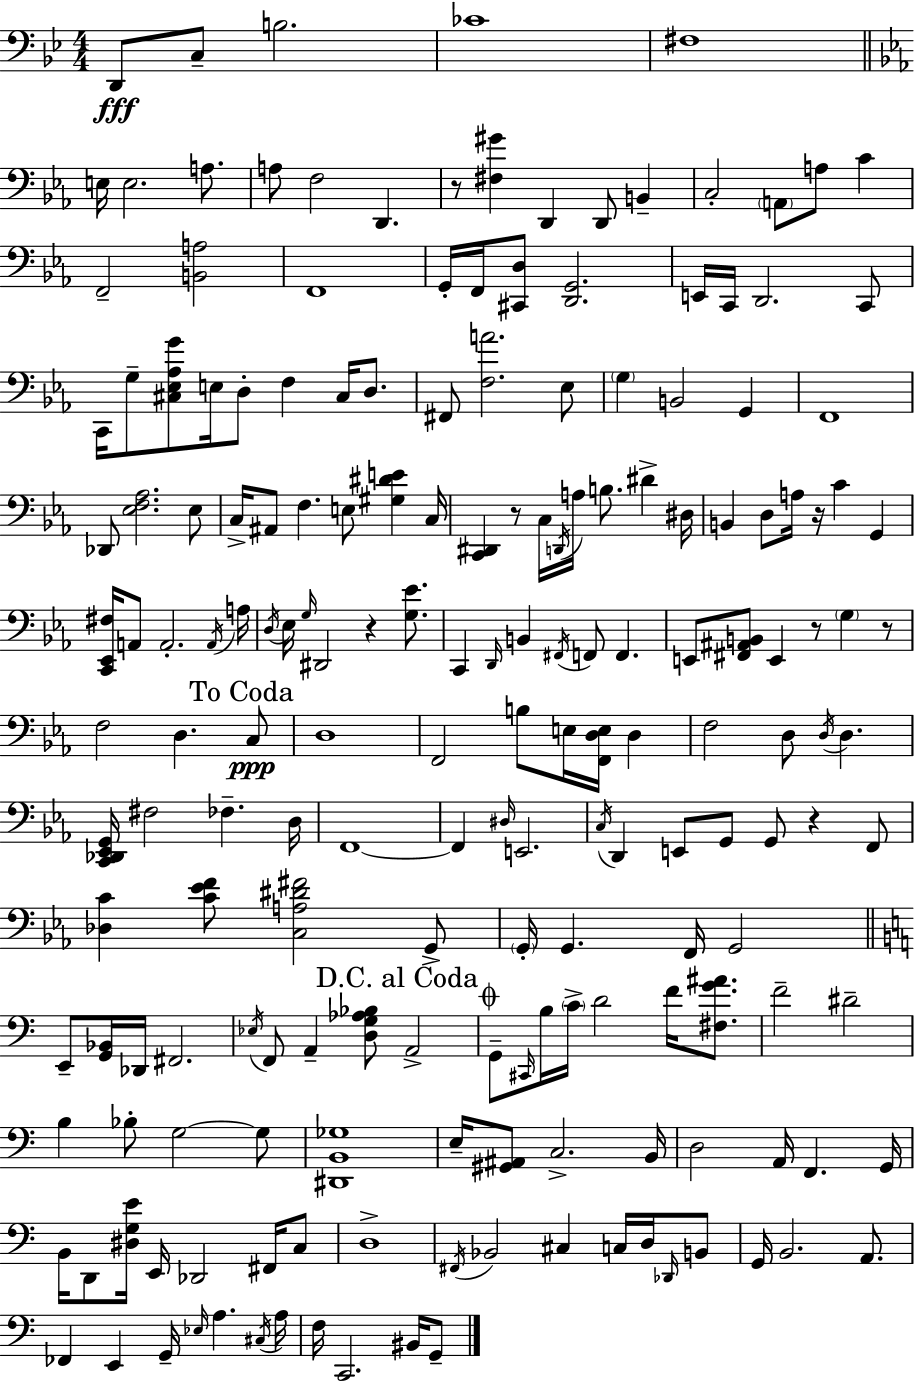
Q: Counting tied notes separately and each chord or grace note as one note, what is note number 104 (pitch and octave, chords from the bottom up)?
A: F2